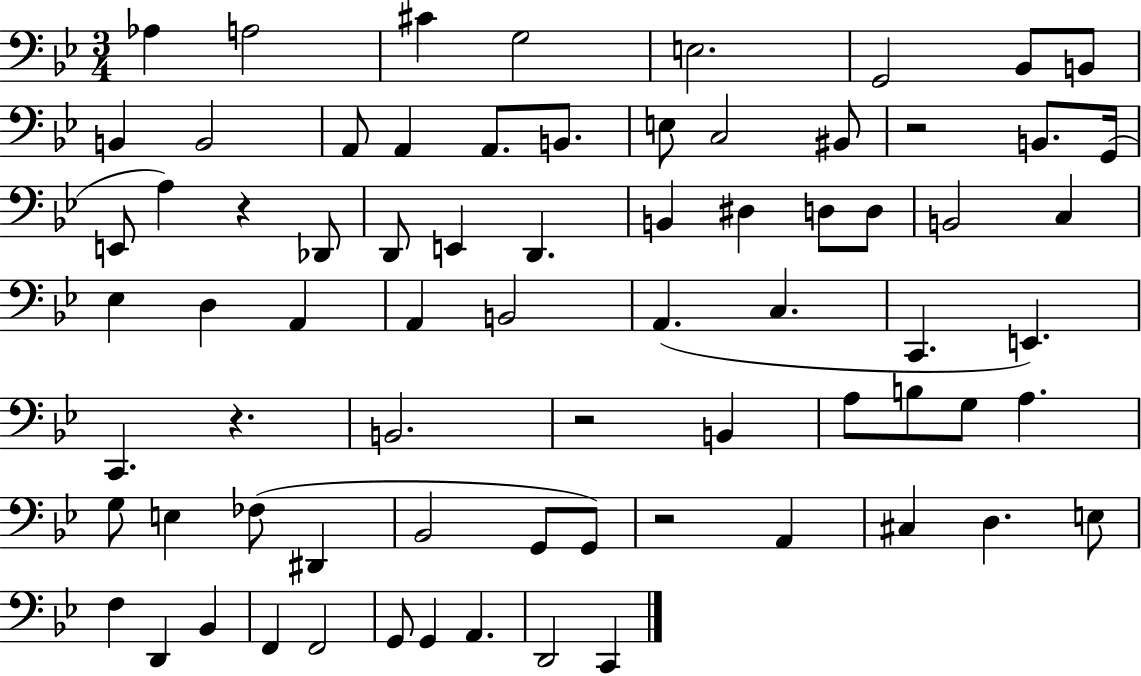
{
  \clef bass
  \numericTimeSignature
  \time 3/4
  \key bes \major
  aes4 a2 | cis'4 g2 | e2. | g,2 bes,8 b,8 | \break b,4 b,2 | a,8 a,4 a,8. b,8. | e8 c2 bis,8 | r2 b,8. g,16( | \break e,8 a4) r4 des,8 | d,8 e,4 d,4. | b,4 dis4 d8 d8 | b,2 c4 | \break ees4 d4 a,4 | a,4 b,2 | a,4.( c4. | c,4. e,4.) | \break c,4. r4. | b,2. | r2 b,4 | a8 b8 g8 a4. | \break g8 e4 fes8( dis,4 | bes,2 g,8 g,8) | r2 a,4 | cis4 d4. e8 | \break f4 d,4 bes,4 | f,4 f,2 | g,8 g,4 a,4. | d,2 c,4 | \break \bar "|."
}